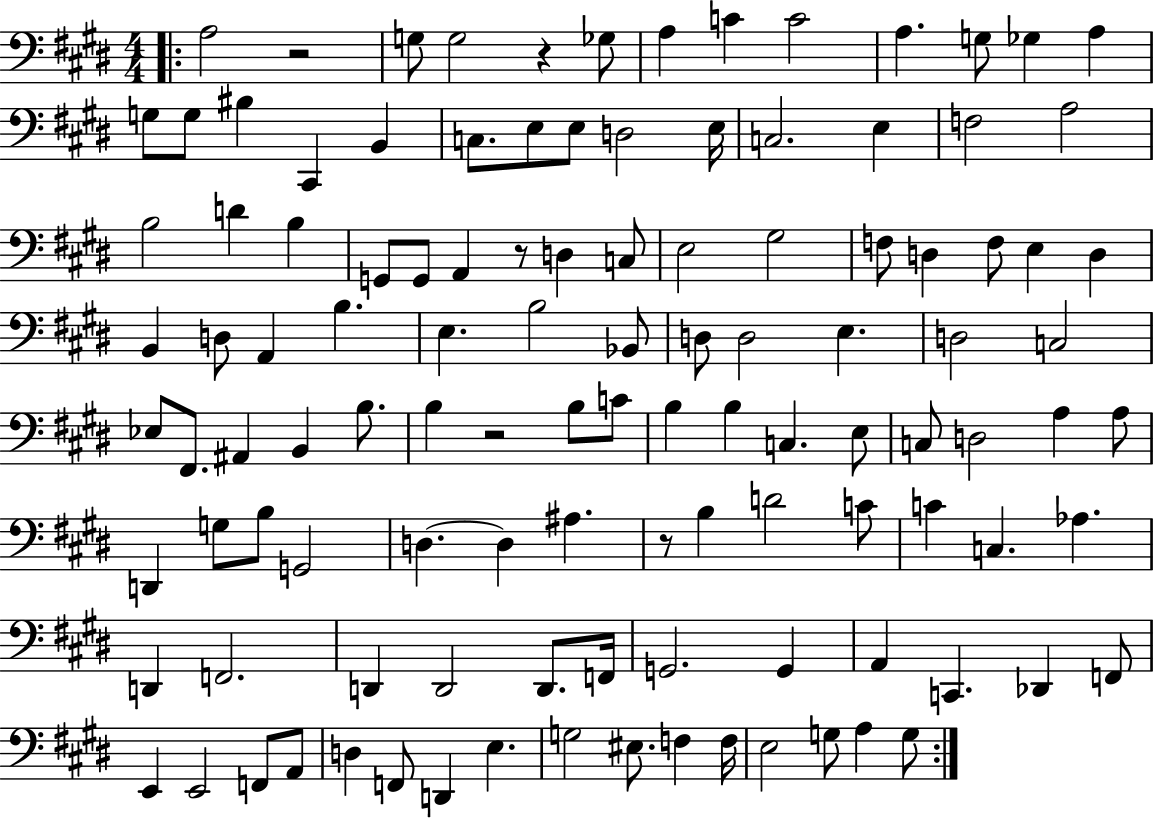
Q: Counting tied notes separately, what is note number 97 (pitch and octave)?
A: A2